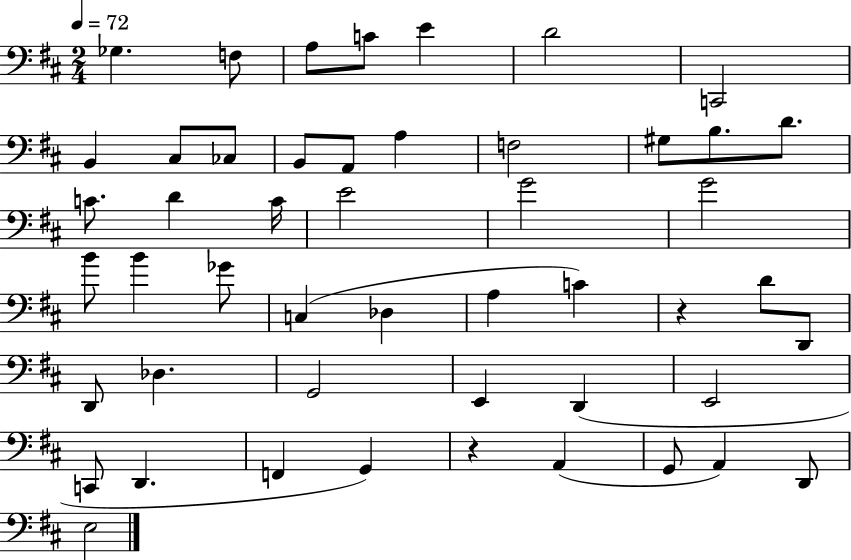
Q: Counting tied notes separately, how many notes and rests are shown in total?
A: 49